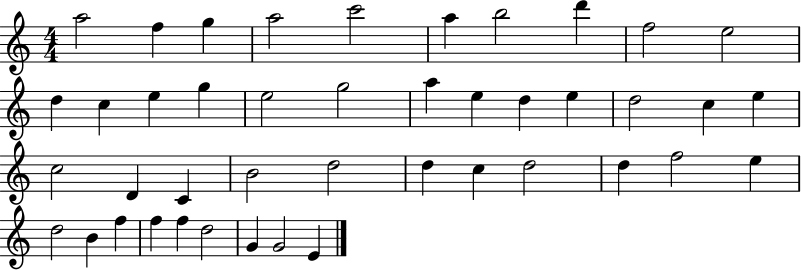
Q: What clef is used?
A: treble